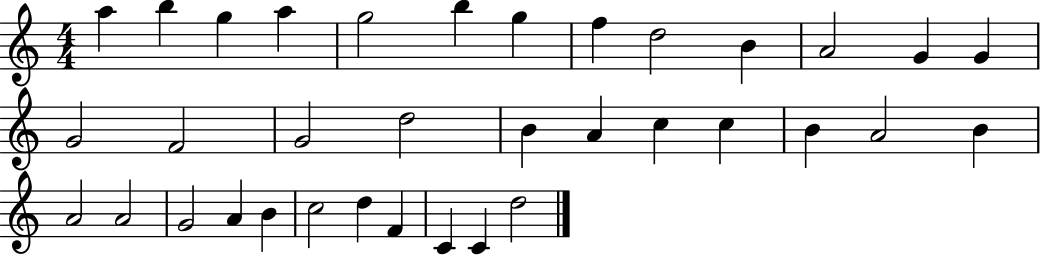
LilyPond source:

{
  \clef treble
  \numericTimeSignature
  \time 4/4
  \key c \major
  a''4 b''4 g''4 a''4 | g''2 b''4 g''4 | f''4 d''2 b'4 | a'2 g'4 g'4 | \break g'2 f'2 | g'2 d''2 | b'4 a'4 c''4 c''4 | b'4 a'2 b'4 | \break a'2 a'2 | g'2 a'4 b'4 | c''2 d''4 f'4 | c'4 c'4 d''2 | \break \bar "|."
}